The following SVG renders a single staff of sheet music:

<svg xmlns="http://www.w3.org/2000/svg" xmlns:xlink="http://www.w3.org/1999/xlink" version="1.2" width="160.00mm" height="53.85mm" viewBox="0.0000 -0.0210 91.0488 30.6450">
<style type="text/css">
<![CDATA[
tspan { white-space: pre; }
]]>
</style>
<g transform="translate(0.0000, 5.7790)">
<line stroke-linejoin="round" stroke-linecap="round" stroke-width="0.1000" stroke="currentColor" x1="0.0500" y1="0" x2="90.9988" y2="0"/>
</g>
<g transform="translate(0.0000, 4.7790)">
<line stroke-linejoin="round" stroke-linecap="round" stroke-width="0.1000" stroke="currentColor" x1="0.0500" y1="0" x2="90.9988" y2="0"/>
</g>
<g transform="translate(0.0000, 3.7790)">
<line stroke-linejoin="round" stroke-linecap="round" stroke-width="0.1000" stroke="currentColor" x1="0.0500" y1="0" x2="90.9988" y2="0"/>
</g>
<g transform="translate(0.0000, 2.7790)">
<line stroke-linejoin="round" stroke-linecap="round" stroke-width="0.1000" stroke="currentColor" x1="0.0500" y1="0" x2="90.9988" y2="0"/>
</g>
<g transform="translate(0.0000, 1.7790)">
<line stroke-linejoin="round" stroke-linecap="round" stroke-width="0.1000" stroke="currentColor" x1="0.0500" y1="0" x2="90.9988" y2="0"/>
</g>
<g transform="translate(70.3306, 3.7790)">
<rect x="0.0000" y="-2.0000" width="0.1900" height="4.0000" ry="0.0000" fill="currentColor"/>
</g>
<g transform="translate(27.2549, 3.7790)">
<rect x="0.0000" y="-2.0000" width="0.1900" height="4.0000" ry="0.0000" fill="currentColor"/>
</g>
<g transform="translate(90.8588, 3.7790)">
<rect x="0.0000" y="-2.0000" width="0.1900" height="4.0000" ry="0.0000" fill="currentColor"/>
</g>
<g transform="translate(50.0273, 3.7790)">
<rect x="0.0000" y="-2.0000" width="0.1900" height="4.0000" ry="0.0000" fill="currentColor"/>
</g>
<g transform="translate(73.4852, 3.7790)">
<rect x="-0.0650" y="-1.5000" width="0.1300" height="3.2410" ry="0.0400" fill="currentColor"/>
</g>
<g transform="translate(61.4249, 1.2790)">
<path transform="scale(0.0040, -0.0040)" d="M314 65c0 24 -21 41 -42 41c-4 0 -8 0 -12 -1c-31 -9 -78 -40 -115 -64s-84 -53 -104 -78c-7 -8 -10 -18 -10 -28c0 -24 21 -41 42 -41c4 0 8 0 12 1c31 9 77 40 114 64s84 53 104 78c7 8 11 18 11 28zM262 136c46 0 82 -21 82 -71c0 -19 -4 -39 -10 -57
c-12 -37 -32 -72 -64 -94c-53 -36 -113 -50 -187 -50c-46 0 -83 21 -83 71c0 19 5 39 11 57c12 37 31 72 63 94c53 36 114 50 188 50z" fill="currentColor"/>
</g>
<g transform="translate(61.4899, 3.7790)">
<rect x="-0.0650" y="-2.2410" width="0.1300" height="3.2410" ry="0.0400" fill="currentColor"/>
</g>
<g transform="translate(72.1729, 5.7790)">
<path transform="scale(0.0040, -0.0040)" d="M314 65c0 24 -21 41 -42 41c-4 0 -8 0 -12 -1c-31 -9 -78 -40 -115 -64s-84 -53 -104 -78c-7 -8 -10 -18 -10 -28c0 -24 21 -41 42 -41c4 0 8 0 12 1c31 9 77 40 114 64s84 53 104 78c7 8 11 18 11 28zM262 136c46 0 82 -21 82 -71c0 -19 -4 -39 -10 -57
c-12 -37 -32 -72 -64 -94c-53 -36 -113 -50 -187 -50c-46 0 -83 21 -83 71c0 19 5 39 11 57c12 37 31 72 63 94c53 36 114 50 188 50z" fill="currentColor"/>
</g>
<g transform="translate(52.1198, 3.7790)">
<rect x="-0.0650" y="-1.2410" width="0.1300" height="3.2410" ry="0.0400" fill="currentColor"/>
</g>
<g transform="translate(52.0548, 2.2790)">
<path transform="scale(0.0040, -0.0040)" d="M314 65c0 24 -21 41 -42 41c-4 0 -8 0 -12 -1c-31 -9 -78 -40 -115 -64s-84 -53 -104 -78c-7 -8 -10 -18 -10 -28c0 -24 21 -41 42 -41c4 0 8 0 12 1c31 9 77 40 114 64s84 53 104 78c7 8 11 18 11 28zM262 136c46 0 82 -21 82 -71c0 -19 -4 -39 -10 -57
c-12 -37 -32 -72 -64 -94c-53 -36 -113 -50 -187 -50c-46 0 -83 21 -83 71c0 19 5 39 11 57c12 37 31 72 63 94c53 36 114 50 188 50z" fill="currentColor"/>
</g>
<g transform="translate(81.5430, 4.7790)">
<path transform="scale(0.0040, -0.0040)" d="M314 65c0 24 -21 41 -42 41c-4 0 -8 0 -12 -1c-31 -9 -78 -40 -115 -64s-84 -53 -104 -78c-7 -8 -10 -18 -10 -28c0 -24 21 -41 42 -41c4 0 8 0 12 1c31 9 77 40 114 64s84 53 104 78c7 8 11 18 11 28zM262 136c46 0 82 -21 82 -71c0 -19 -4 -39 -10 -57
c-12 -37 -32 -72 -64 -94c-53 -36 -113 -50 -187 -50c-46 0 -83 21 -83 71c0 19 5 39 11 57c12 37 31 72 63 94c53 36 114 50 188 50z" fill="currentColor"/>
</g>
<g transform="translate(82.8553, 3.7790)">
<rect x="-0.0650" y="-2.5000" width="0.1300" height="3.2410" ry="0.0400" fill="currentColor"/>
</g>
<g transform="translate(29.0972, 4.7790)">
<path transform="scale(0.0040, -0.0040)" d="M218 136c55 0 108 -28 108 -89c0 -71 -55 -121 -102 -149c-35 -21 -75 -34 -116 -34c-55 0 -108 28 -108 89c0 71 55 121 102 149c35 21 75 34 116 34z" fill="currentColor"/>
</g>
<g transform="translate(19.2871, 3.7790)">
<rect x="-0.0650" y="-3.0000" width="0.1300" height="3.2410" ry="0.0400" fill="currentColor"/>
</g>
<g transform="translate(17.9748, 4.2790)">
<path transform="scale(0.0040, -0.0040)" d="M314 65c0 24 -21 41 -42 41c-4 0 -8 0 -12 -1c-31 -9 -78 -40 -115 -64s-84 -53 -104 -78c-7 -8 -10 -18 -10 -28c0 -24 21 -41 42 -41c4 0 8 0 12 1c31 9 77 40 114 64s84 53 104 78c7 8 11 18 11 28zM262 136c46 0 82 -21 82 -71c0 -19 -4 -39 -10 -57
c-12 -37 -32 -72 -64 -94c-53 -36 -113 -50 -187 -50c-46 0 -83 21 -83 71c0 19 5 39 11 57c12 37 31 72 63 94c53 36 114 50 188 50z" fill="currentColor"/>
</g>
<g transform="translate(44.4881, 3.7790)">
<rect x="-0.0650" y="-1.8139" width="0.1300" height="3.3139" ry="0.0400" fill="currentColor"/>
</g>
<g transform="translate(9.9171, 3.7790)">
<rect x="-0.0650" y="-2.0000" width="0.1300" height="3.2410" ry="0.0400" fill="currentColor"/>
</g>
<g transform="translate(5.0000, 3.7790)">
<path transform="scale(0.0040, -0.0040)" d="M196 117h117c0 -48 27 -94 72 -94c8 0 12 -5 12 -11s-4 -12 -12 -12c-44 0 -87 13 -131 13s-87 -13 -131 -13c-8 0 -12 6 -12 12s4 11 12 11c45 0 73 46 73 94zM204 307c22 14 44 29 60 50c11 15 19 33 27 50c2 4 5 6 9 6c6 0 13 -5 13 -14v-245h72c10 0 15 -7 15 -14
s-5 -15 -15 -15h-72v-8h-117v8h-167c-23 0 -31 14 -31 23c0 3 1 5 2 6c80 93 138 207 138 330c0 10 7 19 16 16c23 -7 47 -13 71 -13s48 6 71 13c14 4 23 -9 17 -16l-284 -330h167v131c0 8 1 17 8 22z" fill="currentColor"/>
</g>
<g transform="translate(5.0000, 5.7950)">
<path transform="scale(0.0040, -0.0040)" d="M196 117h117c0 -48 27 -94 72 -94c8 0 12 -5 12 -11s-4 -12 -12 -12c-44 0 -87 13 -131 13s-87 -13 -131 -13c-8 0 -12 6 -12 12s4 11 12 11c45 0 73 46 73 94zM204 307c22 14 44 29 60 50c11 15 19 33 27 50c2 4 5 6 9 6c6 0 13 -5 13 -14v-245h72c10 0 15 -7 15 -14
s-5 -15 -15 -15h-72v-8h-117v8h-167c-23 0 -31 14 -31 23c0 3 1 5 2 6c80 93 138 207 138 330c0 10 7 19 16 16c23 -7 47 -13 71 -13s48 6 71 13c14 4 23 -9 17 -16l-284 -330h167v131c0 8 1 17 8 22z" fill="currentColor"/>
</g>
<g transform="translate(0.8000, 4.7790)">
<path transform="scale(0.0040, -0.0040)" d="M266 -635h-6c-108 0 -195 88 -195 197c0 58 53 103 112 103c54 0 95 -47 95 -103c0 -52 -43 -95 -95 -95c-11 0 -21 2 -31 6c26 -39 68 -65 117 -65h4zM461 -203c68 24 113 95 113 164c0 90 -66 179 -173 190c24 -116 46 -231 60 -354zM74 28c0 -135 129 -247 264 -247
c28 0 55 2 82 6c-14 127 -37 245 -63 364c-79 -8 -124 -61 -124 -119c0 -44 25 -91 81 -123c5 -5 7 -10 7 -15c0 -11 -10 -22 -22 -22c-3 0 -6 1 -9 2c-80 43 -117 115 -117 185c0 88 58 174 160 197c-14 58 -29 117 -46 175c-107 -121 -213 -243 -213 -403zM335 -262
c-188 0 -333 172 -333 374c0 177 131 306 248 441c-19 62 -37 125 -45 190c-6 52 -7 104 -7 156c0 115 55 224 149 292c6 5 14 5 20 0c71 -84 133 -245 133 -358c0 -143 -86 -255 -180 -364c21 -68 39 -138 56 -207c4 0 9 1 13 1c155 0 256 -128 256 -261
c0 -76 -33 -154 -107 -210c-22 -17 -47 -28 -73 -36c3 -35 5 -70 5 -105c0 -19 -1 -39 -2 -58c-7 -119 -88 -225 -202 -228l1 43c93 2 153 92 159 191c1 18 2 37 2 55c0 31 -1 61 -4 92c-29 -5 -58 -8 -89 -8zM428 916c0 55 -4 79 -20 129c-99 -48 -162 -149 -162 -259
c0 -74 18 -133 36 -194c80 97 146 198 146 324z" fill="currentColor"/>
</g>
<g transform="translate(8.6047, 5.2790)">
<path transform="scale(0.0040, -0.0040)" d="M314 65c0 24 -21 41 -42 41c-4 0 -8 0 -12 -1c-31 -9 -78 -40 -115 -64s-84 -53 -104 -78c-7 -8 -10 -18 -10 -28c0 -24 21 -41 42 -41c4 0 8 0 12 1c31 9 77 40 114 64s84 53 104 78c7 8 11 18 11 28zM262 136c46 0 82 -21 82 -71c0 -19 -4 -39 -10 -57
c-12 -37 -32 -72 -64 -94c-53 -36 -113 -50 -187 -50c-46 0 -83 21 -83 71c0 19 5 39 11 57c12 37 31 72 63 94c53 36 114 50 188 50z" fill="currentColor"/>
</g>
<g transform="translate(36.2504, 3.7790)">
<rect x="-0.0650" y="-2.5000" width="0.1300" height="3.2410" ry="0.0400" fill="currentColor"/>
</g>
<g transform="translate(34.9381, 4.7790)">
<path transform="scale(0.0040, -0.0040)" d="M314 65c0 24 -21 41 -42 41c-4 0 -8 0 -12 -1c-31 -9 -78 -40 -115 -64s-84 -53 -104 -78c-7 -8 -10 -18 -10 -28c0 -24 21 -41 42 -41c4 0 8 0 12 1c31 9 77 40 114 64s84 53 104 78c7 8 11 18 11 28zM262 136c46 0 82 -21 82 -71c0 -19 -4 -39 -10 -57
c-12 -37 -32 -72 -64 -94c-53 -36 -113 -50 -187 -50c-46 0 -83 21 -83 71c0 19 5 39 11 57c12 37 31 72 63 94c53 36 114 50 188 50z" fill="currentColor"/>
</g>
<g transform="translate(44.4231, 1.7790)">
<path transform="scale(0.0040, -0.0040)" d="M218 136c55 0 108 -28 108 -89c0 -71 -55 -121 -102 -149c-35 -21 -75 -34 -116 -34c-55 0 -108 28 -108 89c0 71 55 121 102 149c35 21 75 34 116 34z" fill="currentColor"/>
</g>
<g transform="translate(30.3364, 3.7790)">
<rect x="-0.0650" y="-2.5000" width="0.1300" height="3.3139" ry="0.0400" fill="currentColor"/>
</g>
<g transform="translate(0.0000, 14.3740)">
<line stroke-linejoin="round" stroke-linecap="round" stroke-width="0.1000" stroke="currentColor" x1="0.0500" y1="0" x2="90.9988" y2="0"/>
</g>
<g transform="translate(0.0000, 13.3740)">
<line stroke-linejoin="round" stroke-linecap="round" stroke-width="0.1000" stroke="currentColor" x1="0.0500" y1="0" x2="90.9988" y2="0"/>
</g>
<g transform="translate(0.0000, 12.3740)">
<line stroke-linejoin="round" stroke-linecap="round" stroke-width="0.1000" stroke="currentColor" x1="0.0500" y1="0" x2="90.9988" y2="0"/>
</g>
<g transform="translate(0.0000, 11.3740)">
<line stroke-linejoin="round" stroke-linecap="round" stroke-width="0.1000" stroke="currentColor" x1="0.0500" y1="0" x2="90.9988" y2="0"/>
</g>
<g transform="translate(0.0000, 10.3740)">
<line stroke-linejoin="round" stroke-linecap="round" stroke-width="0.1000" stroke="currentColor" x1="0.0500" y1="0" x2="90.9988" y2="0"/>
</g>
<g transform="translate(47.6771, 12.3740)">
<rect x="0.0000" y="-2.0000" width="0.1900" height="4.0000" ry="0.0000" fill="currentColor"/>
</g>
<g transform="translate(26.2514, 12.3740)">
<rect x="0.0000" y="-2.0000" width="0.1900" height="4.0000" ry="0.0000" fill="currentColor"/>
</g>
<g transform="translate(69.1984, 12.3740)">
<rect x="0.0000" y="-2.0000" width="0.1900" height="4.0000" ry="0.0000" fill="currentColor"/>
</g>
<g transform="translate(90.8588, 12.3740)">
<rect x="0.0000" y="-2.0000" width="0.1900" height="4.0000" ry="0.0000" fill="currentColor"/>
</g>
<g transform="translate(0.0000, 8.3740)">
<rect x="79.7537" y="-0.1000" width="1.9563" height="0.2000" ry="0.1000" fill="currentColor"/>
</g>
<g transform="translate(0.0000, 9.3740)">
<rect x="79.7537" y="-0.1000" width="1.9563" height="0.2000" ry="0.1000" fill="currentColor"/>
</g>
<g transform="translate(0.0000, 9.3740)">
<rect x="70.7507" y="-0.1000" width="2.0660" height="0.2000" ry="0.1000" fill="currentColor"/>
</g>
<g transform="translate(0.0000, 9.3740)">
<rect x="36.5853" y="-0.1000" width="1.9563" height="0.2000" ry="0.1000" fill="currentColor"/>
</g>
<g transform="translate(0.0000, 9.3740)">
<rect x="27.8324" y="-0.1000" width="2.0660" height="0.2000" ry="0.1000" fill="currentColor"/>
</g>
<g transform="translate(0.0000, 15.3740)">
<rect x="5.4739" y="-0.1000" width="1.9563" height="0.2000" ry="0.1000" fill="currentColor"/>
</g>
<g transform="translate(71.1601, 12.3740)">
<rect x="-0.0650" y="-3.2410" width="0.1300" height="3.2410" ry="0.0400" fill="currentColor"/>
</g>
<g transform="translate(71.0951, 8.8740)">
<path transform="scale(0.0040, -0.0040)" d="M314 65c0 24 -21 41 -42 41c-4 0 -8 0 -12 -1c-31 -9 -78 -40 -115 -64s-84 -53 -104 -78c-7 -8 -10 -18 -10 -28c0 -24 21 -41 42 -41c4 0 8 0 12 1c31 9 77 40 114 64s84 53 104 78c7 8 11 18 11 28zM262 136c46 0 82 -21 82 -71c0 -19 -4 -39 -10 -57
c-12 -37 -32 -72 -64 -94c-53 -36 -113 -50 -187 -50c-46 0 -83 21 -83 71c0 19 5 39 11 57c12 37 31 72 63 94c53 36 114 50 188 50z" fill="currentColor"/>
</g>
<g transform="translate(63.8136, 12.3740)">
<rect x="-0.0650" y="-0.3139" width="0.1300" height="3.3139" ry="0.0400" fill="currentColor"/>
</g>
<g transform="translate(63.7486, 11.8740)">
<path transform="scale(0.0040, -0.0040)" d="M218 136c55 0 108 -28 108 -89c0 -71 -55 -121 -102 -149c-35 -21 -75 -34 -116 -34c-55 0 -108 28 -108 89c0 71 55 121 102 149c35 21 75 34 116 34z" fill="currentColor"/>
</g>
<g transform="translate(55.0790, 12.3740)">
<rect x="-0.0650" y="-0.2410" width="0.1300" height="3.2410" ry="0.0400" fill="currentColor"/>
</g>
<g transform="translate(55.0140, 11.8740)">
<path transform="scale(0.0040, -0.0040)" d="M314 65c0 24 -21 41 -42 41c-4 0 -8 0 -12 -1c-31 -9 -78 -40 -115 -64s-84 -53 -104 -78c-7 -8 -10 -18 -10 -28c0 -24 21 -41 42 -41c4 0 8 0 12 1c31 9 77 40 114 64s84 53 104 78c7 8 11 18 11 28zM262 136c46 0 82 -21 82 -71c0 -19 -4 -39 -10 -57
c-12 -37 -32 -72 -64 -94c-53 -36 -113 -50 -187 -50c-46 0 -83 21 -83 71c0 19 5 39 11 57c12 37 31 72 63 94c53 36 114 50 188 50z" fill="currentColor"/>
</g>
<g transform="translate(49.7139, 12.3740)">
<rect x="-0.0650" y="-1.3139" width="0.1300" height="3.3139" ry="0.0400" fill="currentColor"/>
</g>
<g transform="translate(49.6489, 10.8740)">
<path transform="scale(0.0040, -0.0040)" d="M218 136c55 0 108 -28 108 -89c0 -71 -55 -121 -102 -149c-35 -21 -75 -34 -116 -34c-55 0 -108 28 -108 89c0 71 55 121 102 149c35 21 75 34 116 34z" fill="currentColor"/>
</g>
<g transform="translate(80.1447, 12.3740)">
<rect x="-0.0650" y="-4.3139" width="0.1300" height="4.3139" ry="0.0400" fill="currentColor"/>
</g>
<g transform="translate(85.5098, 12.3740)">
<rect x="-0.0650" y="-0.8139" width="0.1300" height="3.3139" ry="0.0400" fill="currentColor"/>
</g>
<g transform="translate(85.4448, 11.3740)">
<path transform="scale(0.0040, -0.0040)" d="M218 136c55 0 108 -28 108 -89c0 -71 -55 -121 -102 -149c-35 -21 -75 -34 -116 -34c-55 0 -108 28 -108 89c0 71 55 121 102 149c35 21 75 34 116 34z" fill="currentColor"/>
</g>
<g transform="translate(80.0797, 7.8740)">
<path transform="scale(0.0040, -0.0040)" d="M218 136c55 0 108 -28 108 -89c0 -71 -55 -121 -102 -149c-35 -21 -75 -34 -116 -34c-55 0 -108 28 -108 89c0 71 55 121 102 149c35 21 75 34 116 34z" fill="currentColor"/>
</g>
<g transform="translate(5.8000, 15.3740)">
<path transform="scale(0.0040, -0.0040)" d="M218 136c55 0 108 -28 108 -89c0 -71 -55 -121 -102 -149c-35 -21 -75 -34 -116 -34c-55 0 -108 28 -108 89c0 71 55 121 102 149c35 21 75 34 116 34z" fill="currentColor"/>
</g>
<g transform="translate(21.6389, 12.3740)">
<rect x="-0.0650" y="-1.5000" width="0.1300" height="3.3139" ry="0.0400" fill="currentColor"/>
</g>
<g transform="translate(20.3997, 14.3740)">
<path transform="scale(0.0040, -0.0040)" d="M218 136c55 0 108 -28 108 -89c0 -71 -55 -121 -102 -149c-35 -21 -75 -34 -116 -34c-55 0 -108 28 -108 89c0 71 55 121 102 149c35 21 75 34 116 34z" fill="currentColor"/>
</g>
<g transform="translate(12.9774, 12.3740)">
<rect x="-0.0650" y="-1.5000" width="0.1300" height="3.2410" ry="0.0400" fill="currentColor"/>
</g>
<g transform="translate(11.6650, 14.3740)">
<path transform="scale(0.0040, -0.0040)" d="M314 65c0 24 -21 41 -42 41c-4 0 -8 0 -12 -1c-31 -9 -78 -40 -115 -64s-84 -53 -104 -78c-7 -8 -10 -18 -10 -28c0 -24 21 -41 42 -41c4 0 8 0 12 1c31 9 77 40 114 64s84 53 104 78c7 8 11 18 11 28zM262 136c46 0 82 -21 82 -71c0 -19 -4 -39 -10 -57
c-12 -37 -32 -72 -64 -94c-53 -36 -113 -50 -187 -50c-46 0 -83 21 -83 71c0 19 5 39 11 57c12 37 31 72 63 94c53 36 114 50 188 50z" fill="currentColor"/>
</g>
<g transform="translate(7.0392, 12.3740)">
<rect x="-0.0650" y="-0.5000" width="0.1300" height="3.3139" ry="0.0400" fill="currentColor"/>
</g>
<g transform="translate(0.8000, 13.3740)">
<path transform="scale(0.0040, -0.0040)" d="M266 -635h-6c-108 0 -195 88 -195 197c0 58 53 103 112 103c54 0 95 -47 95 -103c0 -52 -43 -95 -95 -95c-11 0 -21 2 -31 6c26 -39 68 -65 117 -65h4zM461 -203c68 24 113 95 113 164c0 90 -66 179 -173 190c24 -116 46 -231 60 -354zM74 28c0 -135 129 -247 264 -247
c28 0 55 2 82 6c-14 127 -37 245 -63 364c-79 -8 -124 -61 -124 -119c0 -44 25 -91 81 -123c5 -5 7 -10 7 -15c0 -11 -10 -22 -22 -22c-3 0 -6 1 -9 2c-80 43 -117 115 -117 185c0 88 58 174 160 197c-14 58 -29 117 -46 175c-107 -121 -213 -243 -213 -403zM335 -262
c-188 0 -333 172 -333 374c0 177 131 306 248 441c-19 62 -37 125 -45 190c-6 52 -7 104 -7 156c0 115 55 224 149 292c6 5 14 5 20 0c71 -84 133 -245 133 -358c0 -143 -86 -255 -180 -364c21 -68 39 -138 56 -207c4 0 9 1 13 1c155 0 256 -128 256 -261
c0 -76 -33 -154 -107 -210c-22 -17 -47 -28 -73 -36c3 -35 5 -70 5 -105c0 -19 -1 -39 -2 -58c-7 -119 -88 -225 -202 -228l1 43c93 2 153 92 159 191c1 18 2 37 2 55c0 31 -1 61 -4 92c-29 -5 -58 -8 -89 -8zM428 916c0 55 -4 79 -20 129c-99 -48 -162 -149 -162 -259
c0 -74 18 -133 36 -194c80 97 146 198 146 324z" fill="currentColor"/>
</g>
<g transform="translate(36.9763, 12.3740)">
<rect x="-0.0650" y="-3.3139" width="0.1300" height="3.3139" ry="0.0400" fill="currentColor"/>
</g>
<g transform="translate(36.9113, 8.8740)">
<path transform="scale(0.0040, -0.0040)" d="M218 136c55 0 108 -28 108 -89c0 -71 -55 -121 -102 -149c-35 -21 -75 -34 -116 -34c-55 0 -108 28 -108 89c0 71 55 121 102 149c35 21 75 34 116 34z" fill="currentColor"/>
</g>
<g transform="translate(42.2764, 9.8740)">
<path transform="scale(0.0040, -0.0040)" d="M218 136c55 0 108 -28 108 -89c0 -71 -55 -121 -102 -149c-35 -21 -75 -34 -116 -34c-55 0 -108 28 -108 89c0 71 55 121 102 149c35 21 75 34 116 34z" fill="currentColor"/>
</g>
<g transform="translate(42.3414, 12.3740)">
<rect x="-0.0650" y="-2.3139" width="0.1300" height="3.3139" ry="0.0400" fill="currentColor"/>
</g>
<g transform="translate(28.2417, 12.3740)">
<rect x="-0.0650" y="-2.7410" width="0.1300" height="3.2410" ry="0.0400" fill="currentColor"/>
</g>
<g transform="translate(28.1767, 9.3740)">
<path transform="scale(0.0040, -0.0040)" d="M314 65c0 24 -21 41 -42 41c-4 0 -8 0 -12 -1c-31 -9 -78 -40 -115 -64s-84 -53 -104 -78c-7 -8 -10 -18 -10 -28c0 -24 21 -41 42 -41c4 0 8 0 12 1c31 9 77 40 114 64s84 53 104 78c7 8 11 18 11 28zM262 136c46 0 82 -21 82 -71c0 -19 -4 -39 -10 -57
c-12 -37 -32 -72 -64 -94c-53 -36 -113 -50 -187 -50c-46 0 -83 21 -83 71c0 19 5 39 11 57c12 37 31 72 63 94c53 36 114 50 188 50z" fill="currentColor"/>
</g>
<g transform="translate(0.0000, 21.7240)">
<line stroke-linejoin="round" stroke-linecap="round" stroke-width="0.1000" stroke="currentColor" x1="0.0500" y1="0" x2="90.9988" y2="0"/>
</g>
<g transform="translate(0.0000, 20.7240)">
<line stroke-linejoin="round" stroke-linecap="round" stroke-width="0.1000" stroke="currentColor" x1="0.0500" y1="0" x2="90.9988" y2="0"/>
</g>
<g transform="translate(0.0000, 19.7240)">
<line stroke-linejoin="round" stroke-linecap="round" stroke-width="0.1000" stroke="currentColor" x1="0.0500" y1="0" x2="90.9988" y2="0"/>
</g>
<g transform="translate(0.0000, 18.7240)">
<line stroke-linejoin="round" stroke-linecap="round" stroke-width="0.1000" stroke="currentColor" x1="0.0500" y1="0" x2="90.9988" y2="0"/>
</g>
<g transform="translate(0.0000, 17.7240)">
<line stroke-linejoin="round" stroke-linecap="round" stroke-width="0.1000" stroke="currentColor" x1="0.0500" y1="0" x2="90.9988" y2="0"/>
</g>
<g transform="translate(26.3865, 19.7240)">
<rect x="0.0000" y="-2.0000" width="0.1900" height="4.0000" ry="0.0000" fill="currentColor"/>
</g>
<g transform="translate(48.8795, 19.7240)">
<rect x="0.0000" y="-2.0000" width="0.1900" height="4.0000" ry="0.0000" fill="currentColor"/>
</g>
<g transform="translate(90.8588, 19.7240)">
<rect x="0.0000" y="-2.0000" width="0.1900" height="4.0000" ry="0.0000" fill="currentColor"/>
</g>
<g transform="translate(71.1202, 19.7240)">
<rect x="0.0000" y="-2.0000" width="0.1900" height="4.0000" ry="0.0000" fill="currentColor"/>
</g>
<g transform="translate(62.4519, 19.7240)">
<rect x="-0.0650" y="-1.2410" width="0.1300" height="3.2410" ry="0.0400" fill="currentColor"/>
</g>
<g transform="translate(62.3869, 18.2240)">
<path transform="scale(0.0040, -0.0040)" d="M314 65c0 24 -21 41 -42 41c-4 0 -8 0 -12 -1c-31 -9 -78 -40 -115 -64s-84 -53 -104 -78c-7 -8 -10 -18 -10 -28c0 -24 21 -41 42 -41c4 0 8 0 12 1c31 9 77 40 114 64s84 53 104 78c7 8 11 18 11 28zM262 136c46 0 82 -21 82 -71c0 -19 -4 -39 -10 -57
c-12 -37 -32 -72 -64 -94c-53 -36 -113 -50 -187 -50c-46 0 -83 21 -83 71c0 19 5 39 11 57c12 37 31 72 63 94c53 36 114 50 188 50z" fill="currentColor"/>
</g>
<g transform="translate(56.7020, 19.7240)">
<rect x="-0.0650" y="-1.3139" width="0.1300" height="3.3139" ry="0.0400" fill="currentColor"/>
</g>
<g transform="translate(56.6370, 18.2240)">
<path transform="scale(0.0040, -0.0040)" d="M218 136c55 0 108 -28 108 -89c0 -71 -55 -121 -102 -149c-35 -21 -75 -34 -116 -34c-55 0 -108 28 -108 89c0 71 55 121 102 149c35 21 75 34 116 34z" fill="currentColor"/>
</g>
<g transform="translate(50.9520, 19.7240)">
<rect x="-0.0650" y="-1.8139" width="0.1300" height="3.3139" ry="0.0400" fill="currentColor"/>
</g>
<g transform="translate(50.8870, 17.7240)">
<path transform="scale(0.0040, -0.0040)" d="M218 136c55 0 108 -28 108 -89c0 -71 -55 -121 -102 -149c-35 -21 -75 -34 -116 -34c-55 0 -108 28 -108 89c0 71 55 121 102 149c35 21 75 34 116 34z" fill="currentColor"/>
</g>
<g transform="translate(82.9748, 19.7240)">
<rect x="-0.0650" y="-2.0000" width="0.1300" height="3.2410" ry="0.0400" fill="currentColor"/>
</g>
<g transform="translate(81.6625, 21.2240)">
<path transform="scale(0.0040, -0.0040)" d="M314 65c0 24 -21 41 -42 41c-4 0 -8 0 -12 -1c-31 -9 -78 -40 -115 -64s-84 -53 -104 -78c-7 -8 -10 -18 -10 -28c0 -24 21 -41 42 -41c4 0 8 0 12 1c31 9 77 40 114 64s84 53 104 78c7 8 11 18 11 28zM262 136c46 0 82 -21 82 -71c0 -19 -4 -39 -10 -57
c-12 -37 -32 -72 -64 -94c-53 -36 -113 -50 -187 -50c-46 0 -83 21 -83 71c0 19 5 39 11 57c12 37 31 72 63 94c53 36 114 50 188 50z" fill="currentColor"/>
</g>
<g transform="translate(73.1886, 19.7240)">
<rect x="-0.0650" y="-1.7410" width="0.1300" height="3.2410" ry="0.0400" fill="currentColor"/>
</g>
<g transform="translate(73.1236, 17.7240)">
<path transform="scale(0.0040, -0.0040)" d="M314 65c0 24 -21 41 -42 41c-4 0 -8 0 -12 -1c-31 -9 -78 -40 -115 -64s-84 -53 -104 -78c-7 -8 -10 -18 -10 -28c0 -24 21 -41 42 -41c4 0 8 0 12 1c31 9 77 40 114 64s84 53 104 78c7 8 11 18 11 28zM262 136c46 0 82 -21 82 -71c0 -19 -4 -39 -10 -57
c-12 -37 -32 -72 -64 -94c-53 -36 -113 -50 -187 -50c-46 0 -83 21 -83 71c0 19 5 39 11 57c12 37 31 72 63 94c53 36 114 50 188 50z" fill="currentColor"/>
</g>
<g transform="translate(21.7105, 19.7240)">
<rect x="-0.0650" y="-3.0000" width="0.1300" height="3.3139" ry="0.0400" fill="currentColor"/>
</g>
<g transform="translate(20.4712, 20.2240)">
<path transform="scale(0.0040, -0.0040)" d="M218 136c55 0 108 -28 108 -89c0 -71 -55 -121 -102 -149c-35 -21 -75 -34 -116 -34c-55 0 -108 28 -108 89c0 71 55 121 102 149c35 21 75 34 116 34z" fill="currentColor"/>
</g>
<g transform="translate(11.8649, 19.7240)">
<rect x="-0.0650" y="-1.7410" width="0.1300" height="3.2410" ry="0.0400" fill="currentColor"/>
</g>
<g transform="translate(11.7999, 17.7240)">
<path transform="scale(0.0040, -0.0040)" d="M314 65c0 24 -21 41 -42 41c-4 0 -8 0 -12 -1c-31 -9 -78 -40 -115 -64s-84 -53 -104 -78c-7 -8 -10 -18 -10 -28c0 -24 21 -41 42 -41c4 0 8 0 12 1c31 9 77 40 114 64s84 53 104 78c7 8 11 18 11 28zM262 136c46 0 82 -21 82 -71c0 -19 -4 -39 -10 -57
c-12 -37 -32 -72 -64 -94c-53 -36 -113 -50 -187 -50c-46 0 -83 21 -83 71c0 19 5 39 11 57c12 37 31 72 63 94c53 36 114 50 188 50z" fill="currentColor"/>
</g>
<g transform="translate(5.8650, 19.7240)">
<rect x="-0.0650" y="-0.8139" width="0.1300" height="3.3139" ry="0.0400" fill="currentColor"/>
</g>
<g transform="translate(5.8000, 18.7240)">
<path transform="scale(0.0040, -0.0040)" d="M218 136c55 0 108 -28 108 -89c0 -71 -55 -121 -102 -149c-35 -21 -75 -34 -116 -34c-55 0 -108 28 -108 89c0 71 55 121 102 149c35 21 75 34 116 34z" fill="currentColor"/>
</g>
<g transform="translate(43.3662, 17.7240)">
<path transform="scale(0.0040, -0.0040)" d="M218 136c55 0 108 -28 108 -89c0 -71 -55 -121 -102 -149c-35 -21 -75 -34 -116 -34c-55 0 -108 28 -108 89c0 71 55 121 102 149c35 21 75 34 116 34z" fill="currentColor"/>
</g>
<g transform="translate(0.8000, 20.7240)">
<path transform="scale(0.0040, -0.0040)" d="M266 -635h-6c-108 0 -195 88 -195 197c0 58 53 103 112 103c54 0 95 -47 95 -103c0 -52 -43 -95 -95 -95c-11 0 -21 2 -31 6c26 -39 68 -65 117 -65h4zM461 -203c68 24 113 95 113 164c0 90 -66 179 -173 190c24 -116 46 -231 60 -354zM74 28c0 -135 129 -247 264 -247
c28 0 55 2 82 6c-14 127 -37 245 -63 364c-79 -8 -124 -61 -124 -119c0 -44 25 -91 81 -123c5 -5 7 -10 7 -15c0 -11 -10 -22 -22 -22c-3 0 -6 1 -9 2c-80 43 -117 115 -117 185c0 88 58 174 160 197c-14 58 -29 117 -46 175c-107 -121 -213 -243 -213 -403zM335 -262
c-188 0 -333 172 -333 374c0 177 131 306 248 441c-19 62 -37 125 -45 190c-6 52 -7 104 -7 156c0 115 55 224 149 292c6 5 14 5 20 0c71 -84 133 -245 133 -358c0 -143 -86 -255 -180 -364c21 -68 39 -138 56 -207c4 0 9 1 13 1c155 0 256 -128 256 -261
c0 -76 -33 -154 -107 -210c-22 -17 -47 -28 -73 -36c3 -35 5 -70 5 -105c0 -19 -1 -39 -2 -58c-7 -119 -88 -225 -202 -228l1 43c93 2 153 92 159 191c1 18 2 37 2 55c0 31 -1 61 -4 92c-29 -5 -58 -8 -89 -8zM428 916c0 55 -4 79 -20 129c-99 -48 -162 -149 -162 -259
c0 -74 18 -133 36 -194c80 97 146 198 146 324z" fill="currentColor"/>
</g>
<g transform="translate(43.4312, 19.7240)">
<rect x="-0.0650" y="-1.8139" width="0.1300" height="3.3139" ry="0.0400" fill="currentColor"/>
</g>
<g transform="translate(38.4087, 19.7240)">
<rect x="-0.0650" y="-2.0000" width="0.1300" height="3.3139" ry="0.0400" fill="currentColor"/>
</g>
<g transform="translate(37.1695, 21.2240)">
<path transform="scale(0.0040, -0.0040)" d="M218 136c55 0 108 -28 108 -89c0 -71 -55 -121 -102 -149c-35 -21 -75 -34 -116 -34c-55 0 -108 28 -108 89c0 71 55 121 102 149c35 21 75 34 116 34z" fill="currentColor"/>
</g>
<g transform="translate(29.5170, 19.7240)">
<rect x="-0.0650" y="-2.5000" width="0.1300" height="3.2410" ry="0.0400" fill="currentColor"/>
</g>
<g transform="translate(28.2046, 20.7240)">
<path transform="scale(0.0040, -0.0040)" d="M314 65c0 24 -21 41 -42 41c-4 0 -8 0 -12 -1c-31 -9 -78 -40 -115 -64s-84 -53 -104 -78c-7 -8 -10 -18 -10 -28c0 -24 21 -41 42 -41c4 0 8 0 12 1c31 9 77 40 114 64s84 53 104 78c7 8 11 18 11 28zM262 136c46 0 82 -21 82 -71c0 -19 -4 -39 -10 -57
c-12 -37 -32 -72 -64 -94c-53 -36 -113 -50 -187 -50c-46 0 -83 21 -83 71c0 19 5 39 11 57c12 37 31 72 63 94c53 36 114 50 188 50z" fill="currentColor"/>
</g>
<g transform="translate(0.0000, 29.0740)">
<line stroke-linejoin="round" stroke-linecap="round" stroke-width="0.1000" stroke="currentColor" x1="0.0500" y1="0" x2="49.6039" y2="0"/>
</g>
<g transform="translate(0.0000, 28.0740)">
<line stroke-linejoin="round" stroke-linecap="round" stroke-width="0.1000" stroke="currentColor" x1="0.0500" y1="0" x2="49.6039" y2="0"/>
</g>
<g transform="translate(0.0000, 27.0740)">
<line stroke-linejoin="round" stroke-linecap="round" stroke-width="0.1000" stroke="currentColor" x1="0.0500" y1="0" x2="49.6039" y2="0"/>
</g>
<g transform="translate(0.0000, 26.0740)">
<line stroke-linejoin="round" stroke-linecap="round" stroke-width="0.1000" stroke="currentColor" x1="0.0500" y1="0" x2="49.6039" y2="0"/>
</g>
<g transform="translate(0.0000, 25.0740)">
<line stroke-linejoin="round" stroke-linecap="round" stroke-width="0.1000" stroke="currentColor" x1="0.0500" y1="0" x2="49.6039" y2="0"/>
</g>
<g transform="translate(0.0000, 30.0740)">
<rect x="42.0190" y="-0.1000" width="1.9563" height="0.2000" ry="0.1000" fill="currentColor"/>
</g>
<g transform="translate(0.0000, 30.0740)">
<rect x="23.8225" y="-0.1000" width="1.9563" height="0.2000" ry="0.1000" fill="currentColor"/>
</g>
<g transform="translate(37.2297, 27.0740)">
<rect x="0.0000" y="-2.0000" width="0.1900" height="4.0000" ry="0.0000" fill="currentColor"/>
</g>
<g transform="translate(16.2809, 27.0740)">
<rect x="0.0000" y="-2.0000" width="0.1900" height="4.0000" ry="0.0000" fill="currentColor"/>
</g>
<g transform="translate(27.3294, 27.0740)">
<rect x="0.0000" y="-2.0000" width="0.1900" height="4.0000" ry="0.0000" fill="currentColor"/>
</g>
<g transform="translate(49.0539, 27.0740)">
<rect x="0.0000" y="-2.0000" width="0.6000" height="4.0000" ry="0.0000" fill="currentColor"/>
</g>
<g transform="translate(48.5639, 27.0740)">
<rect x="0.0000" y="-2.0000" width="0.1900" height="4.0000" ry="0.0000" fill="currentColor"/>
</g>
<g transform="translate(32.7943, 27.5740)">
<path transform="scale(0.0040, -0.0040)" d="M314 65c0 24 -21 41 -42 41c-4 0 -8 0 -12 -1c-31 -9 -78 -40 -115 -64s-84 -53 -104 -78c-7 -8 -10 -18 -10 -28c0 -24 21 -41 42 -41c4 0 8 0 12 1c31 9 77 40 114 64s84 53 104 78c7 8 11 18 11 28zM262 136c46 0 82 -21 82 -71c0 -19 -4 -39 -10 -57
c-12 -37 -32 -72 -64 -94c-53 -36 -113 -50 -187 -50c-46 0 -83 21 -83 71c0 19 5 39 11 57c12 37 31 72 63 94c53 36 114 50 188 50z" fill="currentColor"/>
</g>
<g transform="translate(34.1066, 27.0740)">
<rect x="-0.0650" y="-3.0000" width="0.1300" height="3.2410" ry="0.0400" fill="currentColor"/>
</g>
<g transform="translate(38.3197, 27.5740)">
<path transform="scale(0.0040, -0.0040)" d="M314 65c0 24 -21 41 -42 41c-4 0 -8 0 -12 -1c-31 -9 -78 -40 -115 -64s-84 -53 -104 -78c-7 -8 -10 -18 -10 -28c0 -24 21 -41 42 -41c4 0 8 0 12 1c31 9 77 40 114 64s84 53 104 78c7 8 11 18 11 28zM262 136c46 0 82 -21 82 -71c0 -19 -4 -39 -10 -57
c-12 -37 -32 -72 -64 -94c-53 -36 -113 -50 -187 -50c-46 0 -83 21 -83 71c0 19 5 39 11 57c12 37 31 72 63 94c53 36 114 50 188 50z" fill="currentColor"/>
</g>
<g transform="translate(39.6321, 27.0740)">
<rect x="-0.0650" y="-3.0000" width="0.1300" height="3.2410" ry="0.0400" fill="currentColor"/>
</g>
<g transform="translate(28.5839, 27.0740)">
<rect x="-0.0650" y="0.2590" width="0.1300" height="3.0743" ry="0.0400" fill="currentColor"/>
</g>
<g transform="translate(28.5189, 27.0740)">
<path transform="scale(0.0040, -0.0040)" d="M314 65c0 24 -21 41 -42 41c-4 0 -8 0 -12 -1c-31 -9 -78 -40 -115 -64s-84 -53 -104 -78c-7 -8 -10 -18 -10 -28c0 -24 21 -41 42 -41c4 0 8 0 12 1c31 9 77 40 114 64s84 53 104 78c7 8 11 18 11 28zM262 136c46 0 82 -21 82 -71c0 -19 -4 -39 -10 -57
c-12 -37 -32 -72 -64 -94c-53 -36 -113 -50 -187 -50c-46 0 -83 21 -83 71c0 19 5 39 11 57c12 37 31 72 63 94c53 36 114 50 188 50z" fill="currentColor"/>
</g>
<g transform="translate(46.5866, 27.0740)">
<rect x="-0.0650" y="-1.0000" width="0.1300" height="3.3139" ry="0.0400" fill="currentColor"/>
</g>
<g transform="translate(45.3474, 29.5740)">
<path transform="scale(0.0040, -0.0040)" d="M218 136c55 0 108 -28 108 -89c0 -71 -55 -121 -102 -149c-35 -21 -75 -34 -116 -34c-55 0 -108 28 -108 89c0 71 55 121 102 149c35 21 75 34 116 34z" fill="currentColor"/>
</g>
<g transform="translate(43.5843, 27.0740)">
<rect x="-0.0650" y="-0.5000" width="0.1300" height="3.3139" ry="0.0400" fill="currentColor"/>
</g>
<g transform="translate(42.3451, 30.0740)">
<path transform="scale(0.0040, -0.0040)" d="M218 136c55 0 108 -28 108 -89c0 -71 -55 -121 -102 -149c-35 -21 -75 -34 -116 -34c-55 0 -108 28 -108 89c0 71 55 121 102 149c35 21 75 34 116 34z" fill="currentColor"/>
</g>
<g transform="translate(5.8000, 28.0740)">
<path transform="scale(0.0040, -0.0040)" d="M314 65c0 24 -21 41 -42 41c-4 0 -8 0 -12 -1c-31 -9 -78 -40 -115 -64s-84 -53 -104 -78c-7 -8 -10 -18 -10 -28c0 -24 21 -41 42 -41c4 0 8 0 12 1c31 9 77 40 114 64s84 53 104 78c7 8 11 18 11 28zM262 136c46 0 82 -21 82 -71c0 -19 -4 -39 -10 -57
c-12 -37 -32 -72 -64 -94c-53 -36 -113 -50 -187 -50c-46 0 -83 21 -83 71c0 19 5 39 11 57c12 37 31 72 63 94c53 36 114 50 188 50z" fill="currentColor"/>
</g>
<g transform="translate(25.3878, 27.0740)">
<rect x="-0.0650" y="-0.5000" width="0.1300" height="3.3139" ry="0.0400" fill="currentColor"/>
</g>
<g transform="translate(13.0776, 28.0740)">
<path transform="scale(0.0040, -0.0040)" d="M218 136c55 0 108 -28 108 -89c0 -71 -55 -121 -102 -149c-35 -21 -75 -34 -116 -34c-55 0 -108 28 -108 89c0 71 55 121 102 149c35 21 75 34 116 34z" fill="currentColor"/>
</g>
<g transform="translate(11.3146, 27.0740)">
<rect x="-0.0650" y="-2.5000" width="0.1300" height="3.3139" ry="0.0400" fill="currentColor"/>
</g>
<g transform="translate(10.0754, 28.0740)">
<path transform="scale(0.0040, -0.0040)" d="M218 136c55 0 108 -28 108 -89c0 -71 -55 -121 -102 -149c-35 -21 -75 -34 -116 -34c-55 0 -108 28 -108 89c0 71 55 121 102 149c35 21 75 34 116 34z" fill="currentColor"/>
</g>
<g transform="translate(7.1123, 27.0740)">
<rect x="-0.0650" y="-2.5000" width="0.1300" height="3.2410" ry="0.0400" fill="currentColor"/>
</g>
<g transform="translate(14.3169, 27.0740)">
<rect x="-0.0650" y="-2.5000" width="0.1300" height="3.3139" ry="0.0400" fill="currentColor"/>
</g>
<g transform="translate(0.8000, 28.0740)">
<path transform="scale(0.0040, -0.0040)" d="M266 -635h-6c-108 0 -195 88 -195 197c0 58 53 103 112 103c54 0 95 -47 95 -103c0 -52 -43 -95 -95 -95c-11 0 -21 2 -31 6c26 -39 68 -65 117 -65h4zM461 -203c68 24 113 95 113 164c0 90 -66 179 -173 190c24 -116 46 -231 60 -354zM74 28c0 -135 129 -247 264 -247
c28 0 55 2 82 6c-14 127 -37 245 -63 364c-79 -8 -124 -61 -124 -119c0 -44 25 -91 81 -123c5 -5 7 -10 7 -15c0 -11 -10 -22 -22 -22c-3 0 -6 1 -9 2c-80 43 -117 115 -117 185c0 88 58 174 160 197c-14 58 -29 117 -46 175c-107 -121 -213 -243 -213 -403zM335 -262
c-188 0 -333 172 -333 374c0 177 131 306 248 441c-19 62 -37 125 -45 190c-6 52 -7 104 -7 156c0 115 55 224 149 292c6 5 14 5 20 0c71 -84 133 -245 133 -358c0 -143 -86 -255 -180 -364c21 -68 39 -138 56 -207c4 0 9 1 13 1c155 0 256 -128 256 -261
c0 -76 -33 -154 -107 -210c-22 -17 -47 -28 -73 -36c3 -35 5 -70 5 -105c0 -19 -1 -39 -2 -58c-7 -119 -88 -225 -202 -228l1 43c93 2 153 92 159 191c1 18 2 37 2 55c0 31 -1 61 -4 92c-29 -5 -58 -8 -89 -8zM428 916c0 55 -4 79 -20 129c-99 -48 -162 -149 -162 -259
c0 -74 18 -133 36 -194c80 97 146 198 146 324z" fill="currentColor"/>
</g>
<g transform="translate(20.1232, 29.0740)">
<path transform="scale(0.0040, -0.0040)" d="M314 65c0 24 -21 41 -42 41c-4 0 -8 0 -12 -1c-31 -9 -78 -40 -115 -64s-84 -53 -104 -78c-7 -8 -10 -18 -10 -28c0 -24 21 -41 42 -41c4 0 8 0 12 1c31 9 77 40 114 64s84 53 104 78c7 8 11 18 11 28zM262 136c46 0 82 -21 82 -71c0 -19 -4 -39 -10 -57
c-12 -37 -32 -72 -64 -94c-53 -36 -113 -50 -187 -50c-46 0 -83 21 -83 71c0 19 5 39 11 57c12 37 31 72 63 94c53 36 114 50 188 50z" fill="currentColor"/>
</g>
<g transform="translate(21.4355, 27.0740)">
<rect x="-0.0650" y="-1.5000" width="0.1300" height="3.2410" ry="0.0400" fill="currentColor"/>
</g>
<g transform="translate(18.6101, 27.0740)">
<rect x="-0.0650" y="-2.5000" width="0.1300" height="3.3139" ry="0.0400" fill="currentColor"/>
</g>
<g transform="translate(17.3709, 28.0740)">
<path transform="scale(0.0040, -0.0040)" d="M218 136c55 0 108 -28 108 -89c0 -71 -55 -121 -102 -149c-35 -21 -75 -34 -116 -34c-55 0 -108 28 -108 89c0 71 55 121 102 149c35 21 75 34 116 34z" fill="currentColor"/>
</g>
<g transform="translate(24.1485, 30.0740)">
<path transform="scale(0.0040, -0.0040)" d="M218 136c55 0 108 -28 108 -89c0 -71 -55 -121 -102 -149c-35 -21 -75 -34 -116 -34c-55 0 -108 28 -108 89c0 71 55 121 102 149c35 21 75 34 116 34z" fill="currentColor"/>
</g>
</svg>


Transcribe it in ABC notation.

X:1
T:
M:4/4
L:1/8
K:C
F4 A4 | G2 G4 f2 | e4 g4 | E4 G4 |
C2 E4 E2 | a4 b2 g2 | e2 c4 c2 | b4 d'2 d2 |
d2 f4 A2 | G4 F2 f2 | f2 e2 e4 | f4 F4 |
G4 G2 G2 | G2 E4 C2 | B4 A4 | A4 C2 D2 |]